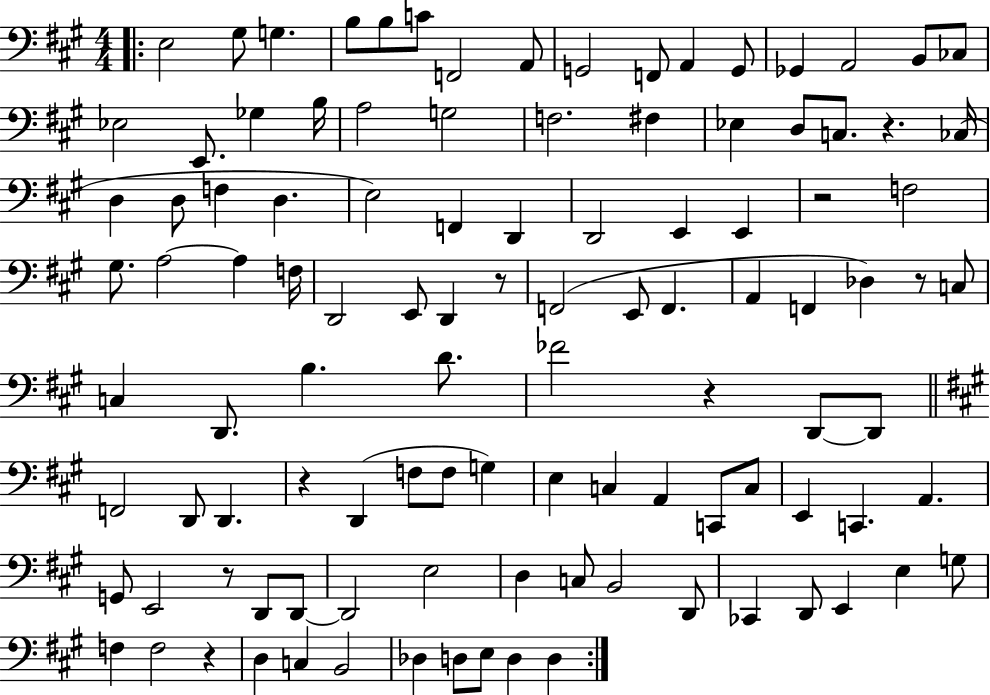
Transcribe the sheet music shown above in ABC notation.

X:1
T:
M:4/4
L:1/8
K:A clef=bass
|: E,4 G, =G,3 | B, B, =C =F,,4 A,, | =G,,4 =F,, A,,2 =G,, | _G,,2 A,,4 B,, _C, |
_E,4 =E,,3/2 _G,2 B,/2 | A,4 =G,4 | =F,6 ^F,2 | _E,2 D, =C,3/2 z3 (_C,/2 |
D,2 D, =F,2 D,3 | E,4) =F,,2 D,,2 | D,,4 E,,2 E,,2 | z4 =F,4 |
G,3/2 A,4- A,2 =F,/2 | D,,4 E,, D,,2 z | (=F,,4 E,, =F,,3 | A,,2 =F,,2 _D,2) z =C, |
=C,2 D,,3/2 B,3 D3/2 | _F4 z2 D,,- D,, ||
K:A clef=bass
=F,,4 D,, D,,3 | z2 (D,,2 =F, =F, =G,2) | E,2 =C,2 A,,2 =C,, =C, | E,,2 =C,,3 A,,3 |
=G,, E,,4 z D,, D,,- | D,,4 E,4 | D,2 =C, B,,4 D,, | _C,,2 D,, E,,2 E,2 =G, |
=F,2 =F,4 z2 | D,2 =C,2 B,,4 | _D,2 =D, E, =D,2 =D,2 :|